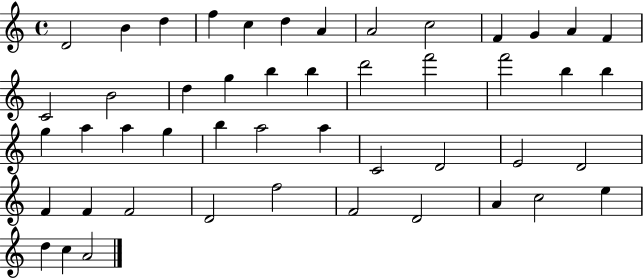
{
  \clef treble
  \time 4/4
  \defaultTimeSignature
  \key c \major
  d'2 b'4 d''4 | f''4 c''4 d''4 a'4 | a'2 c''2 | f'4 g'4 a'4 f'4 | \break c'2 b'2 | d''4 g''4 b''4 b''4 | d'''2 f'''2 | f'''2 b''4 b''4 | \break g''4 a''4 a''4 g''4 | b''4 a''2 a''4 | c'2 d'2 | e'2 d'2 | \break f'4 f'4 f'2 | d'2 f''2 | f'2 d'2 | a'4 c''2 e''4 | \break d''4 c''4 a'2 | \bar "|."
}